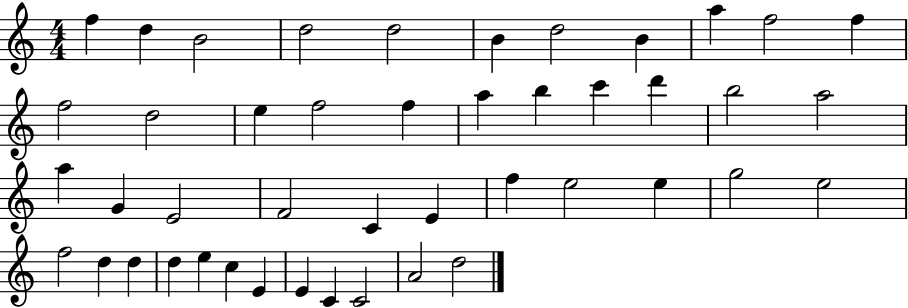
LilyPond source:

{
  \clef treble
  \numericTimeSignature
  \time 4/4
  \key c \major
  f''4 d''4 b'2 | d''2 d''2 | b'4 d''2 b'4 | a''4 f''2 f''4 | \break f''2 d''2 | e''4 f''2 f''4 | a''4 b''4 c'''4 d'''4 | b''2 a''2 | \break a''4 g'4 e'2 | f'2 c'4 e'4 | f''4 e''2 e''4 | g''2 e''2 | \break f''2 d''4 d''4 | d''4 e''4 c''4 e'4 | e'4 c'4 c'2 | a'2 d''2 | \break \bar "|."
}